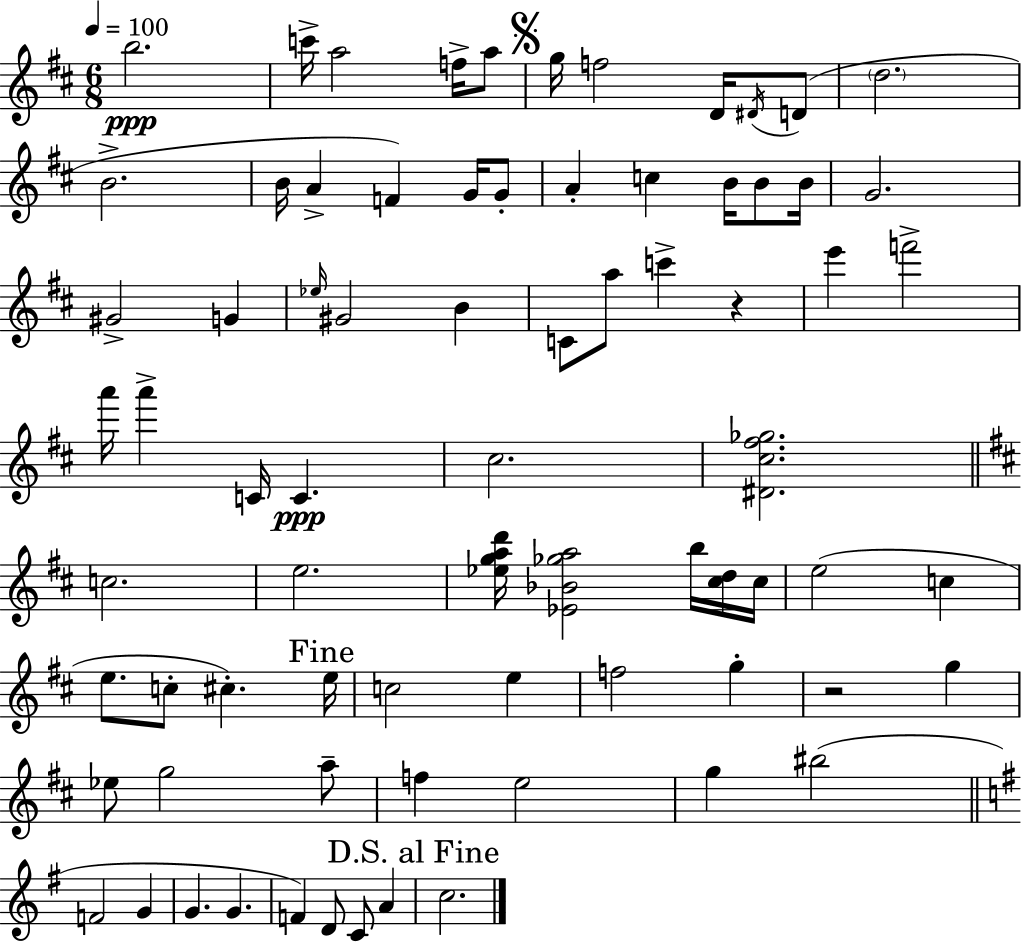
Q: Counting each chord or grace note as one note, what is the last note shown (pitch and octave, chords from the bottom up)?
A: C5